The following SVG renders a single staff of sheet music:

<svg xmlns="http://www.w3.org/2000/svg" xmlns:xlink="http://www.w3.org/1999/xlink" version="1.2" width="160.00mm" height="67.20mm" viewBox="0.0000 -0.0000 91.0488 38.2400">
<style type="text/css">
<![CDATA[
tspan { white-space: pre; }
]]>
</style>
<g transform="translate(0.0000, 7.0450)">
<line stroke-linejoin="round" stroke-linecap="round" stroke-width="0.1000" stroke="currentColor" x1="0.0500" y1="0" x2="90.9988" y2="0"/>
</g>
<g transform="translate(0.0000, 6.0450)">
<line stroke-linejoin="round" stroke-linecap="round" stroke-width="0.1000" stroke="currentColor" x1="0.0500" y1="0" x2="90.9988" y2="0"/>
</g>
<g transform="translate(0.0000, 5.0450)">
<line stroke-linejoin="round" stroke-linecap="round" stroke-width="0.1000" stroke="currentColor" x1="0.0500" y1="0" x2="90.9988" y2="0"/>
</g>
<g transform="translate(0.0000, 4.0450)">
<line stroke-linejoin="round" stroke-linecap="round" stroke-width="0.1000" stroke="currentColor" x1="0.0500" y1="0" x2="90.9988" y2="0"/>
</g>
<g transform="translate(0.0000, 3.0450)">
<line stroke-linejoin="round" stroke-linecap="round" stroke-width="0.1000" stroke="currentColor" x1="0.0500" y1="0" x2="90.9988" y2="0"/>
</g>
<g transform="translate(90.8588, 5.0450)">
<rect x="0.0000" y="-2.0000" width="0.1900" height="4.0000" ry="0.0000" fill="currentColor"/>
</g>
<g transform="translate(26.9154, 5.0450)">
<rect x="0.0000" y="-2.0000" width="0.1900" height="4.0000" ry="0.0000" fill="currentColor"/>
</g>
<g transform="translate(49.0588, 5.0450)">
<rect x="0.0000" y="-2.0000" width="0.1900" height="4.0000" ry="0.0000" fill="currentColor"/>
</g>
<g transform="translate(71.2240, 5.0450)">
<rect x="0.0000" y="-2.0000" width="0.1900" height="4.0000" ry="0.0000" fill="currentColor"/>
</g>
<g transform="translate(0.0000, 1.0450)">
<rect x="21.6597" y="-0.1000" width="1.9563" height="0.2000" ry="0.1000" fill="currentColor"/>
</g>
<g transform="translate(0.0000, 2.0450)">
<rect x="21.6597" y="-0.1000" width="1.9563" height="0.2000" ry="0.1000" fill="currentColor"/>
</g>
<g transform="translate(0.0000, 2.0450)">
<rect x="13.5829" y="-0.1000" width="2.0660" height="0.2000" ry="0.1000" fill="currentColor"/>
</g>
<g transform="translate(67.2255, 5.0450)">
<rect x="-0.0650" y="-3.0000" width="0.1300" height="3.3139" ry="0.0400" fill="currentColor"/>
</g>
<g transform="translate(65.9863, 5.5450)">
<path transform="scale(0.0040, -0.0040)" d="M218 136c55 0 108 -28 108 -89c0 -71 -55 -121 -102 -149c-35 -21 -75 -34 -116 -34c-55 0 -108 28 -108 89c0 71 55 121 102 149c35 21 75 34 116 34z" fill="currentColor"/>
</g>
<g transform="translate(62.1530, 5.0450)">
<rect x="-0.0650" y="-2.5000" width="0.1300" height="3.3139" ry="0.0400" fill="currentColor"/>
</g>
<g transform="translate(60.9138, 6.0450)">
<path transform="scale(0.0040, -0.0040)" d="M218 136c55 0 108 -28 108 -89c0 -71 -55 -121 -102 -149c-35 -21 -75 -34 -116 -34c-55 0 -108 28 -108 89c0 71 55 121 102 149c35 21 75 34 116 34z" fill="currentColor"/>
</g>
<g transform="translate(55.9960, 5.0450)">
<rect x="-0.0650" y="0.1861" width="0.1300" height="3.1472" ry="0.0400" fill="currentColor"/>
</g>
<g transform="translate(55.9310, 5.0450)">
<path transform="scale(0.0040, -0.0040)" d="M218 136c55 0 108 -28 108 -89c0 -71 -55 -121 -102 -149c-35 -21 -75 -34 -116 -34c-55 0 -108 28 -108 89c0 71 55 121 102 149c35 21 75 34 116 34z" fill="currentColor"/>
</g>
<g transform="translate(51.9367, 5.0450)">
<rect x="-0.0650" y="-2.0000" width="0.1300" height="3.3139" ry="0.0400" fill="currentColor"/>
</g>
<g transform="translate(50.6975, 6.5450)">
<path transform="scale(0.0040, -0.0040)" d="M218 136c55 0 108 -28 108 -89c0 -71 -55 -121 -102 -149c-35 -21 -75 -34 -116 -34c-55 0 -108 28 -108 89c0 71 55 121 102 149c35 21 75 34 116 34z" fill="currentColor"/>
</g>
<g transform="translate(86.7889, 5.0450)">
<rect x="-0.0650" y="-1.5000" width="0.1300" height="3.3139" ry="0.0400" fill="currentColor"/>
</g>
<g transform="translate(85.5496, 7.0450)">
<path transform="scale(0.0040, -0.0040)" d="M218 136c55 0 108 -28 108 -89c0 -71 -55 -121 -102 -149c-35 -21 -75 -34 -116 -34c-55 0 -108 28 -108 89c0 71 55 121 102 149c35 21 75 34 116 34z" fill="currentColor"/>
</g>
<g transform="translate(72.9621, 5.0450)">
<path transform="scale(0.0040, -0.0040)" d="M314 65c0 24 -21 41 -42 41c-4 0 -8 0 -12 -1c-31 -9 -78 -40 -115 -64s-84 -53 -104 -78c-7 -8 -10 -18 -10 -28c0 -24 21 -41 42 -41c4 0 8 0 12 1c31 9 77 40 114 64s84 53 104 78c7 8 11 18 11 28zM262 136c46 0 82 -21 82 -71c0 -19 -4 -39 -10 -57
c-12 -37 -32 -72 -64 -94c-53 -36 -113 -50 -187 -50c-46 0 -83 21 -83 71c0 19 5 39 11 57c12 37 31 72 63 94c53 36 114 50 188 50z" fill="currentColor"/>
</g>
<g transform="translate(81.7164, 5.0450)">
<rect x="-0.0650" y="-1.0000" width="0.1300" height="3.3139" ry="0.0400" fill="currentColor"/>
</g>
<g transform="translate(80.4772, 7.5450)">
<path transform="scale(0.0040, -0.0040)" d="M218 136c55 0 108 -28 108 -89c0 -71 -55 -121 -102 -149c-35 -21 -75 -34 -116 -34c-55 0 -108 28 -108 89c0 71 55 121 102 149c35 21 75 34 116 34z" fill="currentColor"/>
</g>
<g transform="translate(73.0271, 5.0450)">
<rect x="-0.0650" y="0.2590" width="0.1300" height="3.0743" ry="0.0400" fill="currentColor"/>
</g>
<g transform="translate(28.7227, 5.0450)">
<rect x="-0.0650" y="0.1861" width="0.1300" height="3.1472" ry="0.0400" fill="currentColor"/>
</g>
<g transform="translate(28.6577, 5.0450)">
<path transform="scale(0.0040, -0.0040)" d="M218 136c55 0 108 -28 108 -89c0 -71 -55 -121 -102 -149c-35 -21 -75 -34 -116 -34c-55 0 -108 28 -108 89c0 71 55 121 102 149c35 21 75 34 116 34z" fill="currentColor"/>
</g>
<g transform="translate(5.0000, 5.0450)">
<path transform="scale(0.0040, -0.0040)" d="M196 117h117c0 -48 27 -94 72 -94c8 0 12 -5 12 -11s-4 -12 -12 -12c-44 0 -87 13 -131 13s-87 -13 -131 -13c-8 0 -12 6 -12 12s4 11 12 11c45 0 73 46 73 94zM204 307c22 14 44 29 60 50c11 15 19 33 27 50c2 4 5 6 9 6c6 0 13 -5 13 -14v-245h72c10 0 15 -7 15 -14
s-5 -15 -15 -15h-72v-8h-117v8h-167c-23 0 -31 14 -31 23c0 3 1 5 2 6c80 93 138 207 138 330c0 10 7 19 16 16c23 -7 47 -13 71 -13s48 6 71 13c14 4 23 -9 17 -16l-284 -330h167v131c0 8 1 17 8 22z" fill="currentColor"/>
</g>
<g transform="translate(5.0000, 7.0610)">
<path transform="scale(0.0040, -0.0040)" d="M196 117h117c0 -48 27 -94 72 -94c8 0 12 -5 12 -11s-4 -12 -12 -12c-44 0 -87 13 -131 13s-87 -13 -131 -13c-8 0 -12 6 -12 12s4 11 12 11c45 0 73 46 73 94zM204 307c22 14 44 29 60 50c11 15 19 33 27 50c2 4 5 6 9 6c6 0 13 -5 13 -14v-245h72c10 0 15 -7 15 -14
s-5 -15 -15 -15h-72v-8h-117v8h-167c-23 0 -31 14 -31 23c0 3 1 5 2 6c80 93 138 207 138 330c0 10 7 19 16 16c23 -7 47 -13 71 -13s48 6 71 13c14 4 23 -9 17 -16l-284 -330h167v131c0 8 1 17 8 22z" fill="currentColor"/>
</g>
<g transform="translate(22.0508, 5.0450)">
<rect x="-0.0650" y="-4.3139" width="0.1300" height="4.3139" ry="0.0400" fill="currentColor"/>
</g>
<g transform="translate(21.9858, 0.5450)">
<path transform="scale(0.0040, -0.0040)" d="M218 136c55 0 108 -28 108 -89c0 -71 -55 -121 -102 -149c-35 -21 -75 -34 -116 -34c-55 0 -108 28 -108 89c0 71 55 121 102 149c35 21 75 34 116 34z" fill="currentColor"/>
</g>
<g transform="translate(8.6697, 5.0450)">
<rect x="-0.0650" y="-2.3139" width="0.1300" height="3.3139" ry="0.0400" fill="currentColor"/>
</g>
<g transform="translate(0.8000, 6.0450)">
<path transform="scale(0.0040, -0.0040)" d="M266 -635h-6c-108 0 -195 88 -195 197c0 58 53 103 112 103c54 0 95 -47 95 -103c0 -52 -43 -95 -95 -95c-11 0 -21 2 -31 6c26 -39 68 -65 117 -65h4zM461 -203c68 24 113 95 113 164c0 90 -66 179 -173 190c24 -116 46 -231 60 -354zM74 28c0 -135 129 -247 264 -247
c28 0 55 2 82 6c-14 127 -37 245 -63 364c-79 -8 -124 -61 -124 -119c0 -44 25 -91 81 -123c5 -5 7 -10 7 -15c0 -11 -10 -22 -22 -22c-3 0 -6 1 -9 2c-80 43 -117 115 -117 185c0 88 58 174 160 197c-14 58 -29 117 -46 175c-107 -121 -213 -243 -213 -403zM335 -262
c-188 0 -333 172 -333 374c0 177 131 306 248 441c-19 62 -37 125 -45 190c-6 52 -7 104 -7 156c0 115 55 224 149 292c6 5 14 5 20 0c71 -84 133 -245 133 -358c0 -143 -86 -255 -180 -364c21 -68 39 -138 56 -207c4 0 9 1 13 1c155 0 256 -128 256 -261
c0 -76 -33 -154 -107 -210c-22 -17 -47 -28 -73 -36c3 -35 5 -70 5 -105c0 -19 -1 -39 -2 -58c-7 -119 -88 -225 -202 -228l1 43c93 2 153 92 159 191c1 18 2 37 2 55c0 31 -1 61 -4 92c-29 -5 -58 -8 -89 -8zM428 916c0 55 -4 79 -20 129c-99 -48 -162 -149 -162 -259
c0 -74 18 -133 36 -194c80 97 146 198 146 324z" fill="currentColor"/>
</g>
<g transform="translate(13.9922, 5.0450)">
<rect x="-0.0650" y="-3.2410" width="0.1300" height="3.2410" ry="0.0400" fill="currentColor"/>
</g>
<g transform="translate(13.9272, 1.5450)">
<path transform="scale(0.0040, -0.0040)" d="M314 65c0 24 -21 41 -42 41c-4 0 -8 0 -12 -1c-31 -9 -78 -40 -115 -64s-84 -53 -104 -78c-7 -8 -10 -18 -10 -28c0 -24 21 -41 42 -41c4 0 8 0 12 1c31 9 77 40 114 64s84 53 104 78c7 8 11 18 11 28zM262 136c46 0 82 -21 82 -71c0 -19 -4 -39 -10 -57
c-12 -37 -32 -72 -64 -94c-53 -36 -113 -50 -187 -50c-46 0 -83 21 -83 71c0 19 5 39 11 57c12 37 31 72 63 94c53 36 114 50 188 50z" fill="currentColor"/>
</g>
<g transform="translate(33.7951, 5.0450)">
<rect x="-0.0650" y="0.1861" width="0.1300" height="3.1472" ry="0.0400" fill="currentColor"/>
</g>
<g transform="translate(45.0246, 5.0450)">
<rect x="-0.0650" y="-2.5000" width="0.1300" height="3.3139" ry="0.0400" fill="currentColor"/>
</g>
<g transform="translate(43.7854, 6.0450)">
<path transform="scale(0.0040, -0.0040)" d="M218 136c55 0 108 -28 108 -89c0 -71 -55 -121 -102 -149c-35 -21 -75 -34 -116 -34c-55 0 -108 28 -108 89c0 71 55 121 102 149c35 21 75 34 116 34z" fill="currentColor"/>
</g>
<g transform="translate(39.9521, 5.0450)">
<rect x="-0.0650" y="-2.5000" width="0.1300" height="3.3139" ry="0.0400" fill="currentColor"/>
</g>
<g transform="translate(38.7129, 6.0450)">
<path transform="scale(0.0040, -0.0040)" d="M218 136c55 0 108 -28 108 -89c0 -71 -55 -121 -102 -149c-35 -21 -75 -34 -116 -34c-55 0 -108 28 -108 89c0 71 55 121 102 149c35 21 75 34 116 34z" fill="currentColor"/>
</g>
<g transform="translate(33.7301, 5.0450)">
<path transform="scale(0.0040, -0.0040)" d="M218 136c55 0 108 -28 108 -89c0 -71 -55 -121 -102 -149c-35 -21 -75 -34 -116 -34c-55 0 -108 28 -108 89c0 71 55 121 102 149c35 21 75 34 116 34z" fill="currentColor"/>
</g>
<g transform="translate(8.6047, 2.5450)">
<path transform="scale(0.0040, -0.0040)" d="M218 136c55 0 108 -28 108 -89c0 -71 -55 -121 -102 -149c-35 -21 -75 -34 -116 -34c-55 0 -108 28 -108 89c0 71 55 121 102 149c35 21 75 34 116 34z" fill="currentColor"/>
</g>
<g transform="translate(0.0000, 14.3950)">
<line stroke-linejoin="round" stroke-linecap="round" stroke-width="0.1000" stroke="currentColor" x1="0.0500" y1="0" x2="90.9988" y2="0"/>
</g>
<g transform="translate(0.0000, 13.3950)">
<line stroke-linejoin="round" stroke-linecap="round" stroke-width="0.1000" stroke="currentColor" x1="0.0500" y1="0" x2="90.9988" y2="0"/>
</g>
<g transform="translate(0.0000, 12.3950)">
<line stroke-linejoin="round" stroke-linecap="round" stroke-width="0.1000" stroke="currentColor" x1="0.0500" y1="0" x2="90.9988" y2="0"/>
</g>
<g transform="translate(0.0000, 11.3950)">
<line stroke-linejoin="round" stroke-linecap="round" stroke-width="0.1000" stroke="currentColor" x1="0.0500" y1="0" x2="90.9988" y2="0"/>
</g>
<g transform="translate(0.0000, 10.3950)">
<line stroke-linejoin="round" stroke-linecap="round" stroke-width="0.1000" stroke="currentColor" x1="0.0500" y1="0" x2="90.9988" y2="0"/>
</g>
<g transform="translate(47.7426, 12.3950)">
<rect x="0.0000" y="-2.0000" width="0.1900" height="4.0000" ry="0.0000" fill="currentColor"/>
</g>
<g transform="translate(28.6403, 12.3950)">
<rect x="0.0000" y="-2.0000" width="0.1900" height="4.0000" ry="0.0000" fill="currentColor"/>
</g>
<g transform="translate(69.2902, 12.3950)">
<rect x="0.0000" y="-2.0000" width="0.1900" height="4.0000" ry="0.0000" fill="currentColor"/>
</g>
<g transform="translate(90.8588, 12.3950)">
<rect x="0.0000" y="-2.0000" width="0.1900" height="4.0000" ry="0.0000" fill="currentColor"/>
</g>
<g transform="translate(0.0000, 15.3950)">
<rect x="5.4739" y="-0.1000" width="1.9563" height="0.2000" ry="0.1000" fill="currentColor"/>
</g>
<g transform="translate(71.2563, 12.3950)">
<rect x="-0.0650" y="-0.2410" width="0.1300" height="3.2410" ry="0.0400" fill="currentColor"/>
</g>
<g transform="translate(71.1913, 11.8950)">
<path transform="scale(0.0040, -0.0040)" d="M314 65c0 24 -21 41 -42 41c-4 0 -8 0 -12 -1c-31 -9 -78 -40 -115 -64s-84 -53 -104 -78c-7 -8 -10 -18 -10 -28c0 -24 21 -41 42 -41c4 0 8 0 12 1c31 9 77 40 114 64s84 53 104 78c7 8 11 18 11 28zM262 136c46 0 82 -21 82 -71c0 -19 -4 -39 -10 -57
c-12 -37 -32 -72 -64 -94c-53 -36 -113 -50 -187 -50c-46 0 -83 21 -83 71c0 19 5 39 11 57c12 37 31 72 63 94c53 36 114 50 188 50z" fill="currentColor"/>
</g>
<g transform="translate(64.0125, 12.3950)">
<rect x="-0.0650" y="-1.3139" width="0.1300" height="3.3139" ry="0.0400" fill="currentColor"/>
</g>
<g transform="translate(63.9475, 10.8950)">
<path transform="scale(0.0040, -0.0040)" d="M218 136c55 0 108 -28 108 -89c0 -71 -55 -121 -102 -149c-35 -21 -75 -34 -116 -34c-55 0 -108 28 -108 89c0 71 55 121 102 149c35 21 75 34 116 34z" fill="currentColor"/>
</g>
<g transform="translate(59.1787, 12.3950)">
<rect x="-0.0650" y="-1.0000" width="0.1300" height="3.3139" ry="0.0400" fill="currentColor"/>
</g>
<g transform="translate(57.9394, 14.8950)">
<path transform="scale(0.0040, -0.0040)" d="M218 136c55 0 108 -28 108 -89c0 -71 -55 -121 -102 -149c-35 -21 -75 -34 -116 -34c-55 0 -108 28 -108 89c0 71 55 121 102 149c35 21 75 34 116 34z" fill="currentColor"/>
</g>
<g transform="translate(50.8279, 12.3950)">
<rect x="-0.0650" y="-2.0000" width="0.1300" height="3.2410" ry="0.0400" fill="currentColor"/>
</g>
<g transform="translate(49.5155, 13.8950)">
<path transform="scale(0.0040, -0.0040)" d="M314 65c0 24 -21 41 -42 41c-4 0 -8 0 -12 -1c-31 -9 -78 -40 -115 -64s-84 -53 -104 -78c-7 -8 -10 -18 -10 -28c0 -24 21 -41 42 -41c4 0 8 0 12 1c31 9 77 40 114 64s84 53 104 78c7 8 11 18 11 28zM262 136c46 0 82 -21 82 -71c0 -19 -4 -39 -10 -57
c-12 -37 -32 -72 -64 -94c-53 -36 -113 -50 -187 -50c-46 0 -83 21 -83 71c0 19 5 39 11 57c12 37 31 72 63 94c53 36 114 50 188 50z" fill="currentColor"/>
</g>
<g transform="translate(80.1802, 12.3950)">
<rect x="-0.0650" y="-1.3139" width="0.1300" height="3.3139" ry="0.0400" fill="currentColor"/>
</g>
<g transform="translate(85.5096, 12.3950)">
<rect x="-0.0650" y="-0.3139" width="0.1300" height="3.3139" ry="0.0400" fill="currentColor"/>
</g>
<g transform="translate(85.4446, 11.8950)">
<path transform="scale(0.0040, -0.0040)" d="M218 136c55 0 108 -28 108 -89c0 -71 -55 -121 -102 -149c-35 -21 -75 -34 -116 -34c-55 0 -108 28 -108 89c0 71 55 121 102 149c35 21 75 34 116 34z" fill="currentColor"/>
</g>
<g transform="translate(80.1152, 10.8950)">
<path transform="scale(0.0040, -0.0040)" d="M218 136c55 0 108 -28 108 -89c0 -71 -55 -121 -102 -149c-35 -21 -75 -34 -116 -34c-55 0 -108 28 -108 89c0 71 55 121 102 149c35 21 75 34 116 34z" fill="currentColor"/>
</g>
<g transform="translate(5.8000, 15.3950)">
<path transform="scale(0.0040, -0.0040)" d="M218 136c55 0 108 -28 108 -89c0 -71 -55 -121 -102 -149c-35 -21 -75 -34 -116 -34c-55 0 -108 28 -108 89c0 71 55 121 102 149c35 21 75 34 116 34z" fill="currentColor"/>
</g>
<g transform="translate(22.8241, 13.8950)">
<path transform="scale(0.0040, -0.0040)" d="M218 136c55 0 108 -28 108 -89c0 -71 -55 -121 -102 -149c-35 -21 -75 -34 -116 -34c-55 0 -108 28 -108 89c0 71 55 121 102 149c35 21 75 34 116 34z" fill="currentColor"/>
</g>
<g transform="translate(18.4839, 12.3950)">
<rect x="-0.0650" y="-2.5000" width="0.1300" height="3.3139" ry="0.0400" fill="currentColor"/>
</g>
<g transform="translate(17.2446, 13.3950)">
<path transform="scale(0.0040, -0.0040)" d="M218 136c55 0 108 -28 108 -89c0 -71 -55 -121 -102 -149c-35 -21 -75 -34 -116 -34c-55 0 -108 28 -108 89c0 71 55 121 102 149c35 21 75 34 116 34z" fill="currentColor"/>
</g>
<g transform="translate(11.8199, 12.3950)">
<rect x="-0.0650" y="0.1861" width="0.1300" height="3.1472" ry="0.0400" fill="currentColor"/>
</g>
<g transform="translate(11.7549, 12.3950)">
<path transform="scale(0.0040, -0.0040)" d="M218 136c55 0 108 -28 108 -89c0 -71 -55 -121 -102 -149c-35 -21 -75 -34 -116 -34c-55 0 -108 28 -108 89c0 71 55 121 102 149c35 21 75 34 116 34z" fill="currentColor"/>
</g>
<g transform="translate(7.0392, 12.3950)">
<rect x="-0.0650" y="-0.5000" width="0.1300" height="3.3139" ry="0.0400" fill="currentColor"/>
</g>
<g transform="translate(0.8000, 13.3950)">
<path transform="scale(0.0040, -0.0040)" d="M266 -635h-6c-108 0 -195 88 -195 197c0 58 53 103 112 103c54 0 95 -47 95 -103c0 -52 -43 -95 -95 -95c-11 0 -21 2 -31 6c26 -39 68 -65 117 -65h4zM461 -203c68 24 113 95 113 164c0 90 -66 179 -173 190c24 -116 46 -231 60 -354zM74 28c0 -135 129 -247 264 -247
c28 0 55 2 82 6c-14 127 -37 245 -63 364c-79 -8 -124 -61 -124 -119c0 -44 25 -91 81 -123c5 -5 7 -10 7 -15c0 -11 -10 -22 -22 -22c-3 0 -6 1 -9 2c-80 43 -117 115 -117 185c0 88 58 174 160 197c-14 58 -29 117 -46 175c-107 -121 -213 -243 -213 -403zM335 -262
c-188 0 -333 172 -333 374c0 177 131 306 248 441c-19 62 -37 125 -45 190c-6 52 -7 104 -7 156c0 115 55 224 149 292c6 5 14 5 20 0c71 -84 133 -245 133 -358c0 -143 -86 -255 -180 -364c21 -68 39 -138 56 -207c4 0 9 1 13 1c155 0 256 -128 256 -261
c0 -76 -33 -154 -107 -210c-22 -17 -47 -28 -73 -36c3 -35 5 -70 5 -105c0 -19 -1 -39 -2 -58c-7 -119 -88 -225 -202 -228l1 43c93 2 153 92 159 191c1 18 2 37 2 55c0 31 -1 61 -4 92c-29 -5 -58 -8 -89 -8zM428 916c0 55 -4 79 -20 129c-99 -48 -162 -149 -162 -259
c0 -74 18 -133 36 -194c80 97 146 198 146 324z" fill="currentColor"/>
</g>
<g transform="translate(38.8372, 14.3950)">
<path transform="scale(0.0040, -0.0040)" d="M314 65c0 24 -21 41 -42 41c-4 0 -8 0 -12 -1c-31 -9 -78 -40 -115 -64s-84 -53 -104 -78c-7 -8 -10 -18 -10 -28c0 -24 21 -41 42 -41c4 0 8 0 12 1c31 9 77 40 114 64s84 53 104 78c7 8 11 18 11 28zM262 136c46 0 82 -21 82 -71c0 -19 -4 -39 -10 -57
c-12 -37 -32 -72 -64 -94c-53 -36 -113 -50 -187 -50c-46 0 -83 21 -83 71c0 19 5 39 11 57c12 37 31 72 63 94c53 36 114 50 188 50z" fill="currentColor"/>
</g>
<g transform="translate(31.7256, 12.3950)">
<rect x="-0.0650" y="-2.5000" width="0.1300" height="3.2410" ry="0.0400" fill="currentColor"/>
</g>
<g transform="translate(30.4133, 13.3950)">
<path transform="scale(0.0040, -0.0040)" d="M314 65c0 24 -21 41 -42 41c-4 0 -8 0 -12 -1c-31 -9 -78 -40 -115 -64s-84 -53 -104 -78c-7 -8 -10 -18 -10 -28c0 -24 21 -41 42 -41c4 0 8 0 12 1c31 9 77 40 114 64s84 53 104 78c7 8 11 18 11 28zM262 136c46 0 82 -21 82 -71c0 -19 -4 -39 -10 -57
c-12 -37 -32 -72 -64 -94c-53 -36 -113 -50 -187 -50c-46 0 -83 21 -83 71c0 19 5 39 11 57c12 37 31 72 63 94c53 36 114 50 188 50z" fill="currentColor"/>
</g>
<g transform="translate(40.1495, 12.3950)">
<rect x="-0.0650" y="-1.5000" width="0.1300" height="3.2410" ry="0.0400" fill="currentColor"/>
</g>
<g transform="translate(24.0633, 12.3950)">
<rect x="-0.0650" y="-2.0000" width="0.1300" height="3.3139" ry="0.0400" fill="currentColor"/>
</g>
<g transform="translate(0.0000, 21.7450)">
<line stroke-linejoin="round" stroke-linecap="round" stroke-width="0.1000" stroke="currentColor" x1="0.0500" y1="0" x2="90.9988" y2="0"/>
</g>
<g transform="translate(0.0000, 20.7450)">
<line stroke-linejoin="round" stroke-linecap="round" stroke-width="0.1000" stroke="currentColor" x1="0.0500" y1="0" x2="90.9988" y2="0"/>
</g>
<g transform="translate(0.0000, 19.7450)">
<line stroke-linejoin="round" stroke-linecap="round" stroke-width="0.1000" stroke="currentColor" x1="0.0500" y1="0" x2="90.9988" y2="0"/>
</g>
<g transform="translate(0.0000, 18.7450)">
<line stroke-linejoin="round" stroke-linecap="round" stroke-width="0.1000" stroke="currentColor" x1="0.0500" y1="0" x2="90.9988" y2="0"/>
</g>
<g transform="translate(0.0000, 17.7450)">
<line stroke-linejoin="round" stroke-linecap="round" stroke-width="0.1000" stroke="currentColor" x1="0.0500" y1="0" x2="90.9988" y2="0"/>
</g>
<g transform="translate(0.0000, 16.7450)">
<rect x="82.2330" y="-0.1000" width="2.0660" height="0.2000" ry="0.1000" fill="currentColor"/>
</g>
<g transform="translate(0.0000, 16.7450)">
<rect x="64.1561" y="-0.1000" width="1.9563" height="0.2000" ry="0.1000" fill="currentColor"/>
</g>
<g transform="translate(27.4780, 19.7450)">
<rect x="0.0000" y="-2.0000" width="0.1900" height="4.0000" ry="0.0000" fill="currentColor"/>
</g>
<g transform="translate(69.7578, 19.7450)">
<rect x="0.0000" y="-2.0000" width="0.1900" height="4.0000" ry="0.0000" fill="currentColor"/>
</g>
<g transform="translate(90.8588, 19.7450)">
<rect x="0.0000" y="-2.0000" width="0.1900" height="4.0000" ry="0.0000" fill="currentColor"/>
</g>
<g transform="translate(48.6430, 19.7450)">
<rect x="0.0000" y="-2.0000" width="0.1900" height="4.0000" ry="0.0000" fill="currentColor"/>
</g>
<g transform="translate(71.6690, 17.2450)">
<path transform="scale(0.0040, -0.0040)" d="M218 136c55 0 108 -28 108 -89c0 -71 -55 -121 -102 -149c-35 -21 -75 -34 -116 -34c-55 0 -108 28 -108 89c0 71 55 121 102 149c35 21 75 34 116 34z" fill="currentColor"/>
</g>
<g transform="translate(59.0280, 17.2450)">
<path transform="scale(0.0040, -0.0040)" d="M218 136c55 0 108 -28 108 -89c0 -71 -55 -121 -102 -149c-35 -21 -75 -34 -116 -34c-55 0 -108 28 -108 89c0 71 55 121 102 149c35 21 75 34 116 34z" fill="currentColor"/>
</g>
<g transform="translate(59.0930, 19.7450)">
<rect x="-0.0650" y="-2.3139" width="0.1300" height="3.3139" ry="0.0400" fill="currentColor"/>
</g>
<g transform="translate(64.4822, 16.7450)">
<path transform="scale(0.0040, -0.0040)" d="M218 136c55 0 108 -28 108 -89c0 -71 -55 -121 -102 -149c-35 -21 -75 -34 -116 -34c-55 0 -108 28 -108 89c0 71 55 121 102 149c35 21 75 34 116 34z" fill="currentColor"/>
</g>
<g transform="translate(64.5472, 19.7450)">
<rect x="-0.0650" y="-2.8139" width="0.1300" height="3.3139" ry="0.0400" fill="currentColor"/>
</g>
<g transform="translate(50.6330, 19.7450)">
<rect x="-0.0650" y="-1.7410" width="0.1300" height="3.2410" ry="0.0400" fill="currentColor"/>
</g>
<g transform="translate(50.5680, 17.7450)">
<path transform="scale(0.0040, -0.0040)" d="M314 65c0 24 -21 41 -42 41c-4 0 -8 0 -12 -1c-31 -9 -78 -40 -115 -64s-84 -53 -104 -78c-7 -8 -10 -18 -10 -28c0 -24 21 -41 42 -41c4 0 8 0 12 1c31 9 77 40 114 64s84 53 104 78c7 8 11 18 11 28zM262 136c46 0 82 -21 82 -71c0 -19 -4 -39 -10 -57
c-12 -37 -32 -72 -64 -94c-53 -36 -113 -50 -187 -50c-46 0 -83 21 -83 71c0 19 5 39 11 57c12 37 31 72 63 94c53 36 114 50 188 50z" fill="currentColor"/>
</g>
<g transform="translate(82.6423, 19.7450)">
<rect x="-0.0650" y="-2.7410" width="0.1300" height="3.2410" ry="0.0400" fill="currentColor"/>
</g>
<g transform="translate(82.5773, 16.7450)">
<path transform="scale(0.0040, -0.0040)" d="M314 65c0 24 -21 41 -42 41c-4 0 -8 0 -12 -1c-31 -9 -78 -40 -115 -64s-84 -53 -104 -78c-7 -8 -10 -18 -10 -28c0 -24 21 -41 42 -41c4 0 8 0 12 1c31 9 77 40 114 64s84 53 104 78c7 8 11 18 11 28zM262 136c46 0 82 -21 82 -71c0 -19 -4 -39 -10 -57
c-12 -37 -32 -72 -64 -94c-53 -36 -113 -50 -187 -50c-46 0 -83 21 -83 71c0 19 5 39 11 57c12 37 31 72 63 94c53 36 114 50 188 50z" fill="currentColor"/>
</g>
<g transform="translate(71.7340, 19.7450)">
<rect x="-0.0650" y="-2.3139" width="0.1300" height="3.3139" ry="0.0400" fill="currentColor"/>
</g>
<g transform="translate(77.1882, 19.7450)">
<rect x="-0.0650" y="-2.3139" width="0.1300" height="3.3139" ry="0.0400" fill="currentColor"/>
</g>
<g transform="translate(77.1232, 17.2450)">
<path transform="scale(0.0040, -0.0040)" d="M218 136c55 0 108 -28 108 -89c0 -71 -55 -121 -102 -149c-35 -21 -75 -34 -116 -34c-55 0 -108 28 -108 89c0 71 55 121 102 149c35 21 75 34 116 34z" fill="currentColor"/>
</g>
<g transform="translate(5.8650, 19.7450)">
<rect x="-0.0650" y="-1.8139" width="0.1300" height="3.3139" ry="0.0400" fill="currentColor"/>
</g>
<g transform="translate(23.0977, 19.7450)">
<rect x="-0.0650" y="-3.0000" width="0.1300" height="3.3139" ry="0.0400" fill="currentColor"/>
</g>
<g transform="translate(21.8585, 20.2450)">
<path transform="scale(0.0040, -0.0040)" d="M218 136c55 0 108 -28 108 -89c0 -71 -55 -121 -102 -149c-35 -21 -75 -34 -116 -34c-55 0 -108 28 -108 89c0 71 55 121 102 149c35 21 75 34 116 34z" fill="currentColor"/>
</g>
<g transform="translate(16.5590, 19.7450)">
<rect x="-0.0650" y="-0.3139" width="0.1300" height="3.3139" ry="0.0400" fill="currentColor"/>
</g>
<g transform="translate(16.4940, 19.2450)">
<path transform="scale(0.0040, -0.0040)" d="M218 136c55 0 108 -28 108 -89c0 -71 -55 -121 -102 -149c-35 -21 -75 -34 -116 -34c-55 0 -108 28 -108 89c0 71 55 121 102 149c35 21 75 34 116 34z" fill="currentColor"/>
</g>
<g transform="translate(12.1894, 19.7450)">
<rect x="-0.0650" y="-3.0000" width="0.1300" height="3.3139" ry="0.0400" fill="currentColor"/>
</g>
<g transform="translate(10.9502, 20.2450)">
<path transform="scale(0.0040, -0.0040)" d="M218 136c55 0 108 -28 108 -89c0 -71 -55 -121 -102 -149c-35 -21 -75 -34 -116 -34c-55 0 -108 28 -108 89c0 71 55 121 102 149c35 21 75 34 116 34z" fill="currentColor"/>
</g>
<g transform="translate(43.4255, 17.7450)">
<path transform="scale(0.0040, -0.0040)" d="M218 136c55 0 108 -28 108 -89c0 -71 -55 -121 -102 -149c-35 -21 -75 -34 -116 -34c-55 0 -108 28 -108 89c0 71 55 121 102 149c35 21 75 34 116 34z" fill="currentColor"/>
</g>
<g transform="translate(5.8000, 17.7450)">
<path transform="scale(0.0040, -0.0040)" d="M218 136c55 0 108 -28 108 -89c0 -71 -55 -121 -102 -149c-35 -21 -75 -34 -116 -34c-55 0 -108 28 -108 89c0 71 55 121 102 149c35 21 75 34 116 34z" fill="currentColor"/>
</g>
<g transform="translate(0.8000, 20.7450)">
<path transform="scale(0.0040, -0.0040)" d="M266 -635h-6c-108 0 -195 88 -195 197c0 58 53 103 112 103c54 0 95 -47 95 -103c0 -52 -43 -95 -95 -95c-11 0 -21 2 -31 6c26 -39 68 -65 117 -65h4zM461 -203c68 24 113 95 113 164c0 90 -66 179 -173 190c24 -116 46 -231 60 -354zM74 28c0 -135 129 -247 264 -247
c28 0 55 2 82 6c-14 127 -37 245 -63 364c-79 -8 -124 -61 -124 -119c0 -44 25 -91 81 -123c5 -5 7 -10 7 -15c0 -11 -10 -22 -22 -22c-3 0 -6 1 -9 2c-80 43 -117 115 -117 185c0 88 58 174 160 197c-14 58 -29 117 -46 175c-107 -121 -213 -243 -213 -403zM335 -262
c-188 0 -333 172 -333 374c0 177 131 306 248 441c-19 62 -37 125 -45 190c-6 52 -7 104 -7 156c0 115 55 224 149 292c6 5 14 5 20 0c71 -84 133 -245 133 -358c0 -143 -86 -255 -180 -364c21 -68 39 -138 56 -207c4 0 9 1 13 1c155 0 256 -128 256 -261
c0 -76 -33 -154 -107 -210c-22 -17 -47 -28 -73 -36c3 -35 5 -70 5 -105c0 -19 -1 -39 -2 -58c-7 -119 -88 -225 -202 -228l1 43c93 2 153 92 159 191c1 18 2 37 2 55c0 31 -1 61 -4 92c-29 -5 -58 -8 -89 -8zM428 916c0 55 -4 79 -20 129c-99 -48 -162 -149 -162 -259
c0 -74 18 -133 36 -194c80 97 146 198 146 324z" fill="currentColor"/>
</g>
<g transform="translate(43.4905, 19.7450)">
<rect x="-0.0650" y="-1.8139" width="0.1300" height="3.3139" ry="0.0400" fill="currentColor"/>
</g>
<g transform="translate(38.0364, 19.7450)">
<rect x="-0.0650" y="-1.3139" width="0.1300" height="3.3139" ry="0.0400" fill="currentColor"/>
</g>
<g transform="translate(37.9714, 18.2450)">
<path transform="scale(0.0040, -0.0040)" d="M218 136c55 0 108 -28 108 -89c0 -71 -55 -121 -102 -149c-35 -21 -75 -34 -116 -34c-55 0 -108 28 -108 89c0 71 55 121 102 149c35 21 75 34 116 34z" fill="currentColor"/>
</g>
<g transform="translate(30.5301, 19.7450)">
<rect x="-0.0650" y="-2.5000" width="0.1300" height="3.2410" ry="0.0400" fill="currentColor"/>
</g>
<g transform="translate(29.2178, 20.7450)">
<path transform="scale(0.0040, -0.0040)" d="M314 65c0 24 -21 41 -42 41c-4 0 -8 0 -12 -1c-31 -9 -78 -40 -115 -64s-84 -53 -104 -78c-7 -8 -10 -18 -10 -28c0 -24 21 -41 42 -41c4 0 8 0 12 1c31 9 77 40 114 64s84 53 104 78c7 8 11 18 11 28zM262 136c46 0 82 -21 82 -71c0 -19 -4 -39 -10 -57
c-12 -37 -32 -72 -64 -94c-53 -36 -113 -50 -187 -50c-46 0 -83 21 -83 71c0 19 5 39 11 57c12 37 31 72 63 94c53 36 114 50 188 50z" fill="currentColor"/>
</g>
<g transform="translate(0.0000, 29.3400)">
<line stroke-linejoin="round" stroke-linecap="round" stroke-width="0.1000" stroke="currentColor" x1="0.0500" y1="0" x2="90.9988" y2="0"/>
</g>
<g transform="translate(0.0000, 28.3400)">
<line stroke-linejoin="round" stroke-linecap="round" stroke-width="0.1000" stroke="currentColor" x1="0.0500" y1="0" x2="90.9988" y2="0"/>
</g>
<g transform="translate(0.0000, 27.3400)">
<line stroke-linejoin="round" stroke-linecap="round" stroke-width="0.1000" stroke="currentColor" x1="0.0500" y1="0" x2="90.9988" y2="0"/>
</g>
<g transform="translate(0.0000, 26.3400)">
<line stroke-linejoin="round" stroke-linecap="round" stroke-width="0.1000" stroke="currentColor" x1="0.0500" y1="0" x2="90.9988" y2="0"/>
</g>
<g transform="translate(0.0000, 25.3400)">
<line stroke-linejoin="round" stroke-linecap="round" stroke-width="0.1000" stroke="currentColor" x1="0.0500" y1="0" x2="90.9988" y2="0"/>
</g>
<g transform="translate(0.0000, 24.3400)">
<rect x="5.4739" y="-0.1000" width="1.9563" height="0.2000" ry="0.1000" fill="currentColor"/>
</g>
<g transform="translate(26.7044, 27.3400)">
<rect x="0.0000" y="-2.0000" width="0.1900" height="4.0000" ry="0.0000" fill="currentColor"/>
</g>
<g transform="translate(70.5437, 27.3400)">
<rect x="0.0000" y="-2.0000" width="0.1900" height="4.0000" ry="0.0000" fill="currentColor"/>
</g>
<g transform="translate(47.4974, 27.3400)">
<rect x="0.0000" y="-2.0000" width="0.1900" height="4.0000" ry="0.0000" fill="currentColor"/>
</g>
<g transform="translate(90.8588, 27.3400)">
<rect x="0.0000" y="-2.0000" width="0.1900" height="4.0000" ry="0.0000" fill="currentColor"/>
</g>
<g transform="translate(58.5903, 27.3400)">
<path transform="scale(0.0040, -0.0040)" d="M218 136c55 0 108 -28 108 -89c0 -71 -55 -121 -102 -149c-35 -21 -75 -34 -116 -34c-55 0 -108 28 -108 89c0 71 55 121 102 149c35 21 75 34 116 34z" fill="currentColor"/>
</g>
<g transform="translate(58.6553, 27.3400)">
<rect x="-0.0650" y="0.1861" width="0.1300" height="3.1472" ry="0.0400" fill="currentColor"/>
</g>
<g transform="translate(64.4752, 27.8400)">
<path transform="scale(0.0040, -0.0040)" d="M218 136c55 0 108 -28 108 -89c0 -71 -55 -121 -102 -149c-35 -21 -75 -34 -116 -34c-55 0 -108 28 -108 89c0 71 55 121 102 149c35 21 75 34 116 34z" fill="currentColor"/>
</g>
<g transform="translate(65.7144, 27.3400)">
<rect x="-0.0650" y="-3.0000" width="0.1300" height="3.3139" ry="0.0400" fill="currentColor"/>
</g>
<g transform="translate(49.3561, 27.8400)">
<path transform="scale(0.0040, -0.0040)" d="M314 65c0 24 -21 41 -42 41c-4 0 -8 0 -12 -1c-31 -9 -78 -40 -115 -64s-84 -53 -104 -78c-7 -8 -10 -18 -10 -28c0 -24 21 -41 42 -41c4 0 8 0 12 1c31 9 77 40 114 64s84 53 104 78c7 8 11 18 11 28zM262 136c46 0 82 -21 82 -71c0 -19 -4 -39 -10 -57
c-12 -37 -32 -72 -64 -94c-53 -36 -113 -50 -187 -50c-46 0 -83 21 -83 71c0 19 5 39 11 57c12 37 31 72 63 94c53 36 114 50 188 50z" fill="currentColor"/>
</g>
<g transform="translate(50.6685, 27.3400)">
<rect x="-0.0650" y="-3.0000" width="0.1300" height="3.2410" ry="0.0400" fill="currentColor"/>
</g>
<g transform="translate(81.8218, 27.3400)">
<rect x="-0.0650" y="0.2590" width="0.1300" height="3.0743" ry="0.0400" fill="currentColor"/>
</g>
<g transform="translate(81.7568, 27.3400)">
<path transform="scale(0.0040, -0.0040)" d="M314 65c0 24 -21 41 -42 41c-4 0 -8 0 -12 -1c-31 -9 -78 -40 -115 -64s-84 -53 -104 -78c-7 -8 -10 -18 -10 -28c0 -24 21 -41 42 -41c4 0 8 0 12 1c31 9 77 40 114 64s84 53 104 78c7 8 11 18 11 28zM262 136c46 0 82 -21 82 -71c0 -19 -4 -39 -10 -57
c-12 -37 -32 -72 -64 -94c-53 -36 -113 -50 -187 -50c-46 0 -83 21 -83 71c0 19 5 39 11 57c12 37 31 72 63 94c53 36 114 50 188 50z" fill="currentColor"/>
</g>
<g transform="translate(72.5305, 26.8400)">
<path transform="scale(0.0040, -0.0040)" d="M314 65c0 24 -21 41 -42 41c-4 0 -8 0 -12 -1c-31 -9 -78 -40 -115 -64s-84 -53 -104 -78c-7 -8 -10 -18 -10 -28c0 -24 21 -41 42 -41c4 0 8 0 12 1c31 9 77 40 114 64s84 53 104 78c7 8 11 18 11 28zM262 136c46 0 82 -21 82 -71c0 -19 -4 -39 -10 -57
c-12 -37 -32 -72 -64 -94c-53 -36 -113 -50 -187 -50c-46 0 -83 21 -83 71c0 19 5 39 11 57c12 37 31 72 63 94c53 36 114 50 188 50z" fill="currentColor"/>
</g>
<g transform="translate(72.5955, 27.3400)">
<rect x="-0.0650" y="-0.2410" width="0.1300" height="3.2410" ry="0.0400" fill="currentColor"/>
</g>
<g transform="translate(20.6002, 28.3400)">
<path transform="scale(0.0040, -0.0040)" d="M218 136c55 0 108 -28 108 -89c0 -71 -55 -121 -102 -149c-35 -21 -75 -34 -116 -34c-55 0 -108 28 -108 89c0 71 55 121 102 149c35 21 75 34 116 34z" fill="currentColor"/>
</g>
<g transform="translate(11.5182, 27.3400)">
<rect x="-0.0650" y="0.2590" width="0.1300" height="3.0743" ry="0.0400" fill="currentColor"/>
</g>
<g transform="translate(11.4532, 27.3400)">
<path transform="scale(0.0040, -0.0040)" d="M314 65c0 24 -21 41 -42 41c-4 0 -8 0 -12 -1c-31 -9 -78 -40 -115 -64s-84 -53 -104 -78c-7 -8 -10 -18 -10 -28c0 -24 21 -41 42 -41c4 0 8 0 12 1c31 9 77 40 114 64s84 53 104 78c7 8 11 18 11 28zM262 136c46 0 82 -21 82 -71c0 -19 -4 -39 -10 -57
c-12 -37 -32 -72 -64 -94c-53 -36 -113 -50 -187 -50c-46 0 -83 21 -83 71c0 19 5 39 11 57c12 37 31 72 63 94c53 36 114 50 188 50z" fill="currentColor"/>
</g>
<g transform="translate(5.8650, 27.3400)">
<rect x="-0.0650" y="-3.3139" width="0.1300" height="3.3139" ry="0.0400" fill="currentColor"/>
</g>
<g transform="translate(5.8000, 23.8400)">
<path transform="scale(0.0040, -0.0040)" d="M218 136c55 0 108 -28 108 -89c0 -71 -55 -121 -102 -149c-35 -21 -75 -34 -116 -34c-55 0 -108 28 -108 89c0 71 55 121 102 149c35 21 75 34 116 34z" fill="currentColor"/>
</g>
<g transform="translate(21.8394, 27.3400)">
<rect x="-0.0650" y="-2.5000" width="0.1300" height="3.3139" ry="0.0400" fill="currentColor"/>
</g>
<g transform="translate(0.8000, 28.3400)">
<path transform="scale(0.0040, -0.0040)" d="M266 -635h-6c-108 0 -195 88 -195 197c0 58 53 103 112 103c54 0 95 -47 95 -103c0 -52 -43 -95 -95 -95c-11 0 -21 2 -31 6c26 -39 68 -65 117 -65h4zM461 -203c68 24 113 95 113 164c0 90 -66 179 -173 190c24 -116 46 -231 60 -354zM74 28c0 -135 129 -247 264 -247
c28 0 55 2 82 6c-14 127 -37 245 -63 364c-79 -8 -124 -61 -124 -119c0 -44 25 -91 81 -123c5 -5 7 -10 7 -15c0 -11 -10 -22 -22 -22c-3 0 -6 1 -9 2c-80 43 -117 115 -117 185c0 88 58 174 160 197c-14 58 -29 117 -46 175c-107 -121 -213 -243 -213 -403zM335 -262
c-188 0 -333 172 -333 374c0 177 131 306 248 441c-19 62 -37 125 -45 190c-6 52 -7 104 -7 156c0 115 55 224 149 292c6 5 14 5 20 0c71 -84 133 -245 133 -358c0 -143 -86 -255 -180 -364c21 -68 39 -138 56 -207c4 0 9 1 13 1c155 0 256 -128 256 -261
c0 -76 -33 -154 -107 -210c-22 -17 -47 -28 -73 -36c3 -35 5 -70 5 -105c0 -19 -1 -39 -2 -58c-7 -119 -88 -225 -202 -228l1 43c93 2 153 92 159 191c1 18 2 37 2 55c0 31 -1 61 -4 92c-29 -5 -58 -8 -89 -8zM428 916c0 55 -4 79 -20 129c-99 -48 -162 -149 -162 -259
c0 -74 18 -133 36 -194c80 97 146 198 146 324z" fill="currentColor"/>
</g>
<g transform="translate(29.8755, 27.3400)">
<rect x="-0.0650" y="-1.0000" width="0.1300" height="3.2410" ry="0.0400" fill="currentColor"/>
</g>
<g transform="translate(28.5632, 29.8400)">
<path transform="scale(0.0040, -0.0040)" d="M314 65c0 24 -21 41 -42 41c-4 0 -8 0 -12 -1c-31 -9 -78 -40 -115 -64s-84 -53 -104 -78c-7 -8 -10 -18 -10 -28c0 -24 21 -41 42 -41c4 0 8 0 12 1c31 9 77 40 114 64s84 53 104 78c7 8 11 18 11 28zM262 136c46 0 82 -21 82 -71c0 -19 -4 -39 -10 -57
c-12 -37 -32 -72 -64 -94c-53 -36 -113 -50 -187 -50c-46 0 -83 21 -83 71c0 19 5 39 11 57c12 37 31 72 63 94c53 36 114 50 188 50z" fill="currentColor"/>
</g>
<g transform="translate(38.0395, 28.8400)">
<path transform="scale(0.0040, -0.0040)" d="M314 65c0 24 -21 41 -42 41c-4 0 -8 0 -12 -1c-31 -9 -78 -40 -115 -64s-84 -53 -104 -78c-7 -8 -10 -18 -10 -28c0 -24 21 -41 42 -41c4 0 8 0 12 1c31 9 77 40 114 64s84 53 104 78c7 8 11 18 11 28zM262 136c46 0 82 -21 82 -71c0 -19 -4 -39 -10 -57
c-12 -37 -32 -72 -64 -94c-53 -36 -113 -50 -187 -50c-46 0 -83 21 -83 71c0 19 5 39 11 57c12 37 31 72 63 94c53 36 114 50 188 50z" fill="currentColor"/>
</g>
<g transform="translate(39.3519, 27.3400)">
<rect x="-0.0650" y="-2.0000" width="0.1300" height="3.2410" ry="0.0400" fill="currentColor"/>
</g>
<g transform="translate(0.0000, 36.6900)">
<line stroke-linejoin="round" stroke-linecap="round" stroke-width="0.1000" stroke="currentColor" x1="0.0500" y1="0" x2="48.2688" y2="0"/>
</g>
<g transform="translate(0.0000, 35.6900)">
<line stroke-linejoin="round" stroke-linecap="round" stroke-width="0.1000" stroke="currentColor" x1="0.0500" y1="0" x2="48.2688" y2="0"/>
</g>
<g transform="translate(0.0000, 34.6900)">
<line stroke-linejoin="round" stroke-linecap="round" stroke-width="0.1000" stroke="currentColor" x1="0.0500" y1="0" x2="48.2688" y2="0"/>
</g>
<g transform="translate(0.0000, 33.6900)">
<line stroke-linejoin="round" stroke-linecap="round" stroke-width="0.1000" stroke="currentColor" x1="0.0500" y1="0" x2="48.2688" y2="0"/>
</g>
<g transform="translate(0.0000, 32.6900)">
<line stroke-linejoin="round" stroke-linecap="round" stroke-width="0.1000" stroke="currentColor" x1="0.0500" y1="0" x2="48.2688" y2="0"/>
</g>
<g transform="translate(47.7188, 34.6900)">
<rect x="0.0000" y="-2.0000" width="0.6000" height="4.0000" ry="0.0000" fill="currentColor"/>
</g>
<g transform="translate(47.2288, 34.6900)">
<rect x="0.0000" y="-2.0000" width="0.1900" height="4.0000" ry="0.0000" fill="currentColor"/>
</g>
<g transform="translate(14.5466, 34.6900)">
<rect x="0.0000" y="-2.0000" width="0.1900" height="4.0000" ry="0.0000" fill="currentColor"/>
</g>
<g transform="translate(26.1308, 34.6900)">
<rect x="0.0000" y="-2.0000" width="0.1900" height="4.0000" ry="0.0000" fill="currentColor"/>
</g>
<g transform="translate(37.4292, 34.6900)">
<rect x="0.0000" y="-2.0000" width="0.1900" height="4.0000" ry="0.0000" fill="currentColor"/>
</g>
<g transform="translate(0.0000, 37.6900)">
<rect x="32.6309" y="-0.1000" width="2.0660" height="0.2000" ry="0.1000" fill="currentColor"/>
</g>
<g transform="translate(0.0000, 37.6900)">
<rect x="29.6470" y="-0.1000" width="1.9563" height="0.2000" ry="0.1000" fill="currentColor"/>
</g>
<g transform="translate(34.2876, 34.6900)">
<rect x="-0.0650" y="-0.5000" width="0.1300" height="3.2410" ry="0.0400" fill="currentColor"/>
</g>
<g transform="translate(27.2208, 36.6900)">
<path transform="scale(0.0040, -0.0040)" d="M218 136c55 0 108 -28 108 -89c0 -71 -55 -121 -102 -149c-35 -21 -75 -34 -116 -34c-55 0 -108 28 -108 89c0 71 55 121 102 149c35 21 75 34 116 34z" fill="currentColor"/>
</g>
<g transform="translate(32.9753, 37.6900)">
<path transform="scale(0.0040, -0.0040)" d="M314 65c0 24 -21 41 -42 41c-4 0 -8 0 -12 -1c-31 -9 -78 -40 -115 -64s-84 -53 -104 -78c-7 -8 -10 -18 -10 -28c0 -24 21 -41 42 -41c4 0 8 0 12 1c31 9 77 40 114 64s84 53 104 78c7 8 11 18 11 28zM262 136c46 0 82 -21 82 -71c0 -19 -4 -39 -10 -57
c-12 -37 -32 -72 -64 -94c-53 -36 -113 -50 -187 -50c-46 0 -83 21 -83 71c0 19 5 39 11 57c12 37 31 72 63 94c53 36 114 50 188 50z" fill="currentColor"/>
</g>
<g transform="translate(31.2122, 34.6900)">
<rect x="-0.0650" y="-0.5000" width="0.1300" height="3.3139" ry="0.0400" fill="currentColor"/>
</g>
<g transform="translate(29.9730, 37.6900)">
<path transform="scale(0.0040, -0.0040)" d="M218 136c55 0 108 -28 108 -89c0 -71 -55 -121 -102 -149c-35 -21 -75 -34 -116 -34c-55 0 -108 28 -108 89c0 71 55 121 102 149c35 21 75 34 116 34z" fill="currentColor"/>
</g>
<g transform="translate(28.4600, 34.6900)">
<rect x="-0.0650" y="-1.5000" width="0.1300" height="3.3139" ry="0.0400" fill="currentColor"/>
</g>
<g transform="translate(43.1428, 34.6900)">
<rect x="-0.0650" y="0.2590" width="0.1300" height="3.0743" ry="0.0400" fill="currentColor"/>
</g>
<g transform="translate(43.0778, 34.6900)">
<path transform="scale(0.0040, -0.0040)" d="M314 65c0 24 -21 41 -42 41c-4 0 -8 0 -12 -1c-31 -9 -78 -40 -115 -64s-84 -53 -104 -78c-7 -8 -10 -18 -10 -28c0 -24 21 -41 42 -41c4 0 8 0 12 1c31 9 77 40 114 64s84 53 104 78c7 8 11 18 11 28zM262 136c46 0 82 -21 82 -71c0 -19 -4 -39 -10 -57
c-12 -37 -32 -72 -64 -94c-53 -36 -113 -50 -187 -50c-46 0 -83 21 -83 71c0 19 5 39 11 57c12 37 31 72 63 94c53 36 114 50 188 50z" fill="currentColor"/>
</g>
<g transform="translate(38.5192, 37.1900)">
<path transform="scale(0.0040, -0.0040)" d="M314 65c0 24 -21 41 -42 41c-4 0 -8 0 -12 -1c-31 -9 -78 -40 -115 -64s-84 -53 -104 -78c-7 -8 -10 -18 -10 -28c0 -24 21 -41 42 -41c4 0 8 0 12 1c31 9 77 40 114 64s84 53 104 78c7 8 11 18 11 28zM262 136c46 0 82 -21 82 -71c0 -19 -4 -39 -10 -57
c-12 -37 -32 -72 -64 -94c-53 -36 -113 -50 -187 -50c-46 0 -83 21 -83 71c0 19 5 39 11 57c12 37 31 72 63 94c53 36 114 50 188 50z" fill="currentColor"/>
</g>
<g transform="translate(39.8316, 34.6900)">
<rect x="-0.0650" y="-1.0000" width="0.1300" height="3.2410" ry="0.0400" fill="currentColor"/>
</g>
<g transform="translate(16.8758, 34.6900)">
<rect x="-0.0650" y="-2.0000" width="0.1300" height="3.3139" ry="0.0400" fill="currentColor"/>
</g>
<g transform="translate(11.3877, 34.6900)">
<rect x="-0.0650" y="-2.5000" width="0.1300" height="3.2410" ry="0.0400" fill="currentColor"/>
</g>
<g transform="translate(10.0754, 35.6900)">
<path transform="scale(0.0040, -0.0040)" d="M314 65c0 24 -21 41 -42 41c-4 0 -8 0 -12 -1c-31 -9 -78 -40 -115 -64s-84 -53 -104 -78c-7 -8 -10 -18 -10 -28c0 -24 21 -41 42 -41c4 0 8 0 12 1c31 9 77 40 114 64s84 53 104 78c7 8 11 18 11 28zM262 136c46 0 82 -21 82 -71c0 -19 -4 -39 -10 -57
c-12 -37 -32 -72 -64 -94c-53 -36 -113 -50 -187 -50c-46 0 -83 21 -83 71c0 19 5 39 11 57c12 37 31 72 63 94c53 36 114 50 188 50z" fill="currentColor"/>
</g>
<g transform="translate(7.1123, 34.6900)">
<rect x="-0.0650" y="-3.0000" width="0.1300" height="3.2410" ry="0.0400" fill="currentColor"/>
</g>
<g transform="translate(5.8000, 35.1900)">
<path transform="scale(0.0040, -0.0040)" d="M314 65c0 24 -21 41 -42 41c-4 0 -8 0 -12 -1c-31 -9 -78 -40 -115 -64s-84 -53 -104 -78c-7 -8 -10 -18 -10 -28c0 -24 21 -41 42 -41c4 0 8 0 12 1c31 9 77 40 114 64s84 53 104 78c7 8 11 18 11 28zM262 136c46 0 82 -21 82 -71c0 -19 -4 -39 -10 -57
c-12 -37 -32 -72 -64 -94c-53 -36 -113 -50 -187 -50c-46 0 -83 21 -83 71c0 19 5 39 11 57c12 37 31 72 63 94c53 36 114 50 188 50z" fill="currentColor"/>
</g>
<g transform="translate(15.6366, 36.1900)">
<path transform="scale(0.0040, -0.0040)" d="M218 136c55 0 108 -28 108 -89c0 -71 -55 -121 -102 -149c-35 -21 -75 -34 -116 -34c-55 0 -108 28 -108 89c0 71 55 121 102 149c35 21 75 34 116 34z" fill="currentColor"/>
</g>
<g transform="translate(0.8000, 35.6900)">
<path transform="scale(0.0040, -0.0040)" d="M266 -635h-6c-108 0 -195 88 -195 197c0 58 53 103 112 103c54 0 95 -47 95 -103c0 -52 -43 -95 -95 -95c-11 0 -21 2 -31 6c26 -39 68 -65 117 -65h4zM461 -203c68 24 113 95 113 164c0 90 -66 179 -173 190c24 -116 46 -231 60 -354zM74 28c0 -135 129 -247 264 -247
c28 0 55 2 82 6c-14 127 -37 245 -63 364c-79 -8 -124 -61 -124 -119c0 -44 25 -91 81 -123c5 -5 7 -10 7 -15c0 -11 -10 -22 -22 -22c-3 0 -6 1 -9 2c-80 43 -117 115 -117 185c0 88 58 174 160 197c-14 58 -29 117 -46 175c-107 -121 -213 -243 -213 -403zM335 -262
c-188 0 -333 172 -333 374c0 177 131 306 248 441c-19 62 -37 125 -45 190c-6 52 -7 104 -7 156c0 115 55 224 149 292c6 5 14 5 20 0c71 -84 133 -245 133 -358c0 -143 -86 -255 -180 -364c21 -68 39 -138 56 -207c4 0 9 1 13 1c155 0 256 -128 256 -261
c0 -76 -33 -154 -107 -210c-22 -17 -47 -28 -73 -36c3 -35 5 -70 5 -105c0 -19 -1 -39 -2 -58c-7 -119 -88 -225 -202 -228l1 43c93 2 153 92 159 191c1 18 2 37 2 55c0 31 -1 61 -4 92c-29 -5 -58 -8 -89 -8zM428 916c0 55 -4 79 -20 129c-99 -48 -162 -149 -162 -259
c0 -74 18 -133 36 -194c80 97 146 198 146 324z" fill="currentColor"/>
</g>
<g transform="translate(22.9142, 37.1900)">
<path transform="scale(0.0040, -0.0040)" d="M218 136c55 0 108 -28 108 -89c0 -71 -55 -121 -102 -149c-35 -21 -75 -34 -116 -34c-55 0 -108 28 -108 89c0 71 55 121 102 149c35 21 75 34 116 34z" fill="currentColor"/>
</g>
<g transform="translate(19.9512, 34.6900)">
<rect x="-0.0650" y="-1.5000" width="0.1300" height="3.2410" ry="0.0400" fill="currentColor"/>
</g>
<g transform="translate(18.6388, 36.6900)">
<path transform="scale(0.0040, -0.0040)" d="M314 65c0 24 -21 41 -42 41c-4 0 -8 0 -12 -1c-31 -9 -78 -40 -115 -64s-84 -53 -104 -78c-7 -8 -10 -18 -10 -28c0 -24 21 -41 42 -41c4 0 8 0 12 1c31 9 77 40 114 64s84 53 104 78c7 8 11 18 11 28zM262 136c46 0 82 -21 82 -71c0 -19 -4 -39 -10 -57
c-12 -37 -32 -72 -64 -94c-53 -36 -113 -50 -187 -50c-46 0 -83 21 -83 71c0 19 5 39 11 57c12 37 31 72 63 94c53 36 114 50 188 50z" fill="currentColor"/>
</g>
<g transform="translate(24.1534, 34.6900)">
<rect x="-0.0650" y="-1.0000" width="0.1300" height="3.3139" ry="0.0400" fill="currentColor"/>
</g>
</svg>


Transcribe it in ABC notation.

X:1
T:
M:4/4
L:1/8
K:C
g2 b4 d'2 | B2 B2 G2 G2 | F2 B2 G2 A2 | B4 D2 E2 |
C2 B2 G2 F2 | G4 E4 | F4 D2 e2 | c4 e2 c2 |
f2 A2 c2 A2 | G4 e2 f2 | f4 g2 a2 | g2 g2 a4 |
b2 B4 G2 | D4 F4 | A4 B2 A2 | c4 B4 |
A4 G4 | F2 E4 D2 | E2 C2 C4 | D4 B4 |]